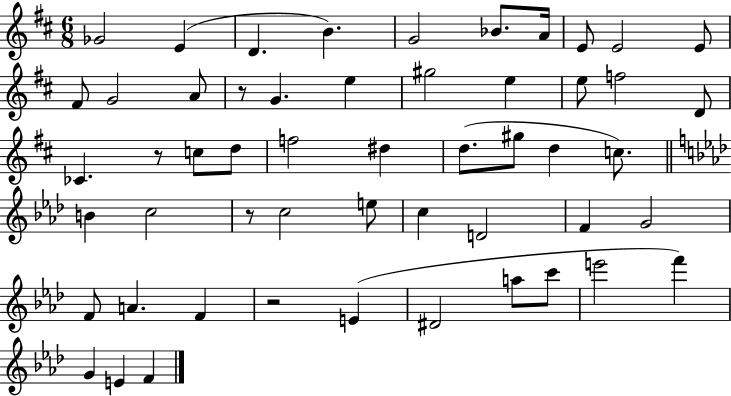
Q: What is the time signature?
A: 6/8